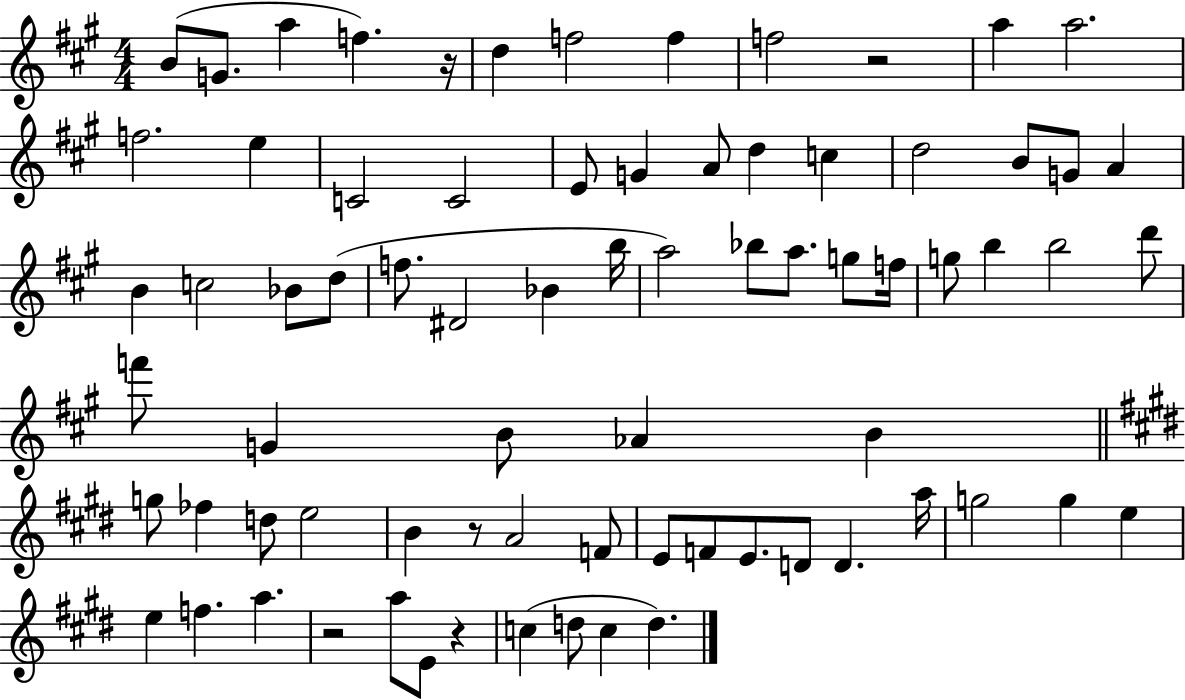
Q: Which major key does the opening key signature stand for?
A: A major